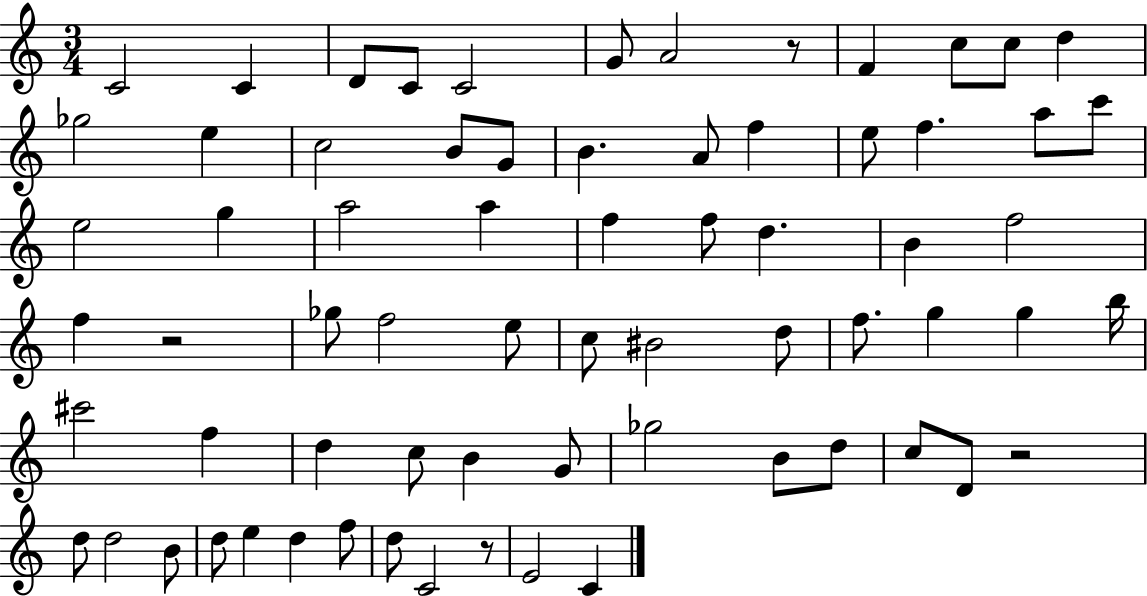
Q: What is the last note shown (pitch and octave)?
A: C4